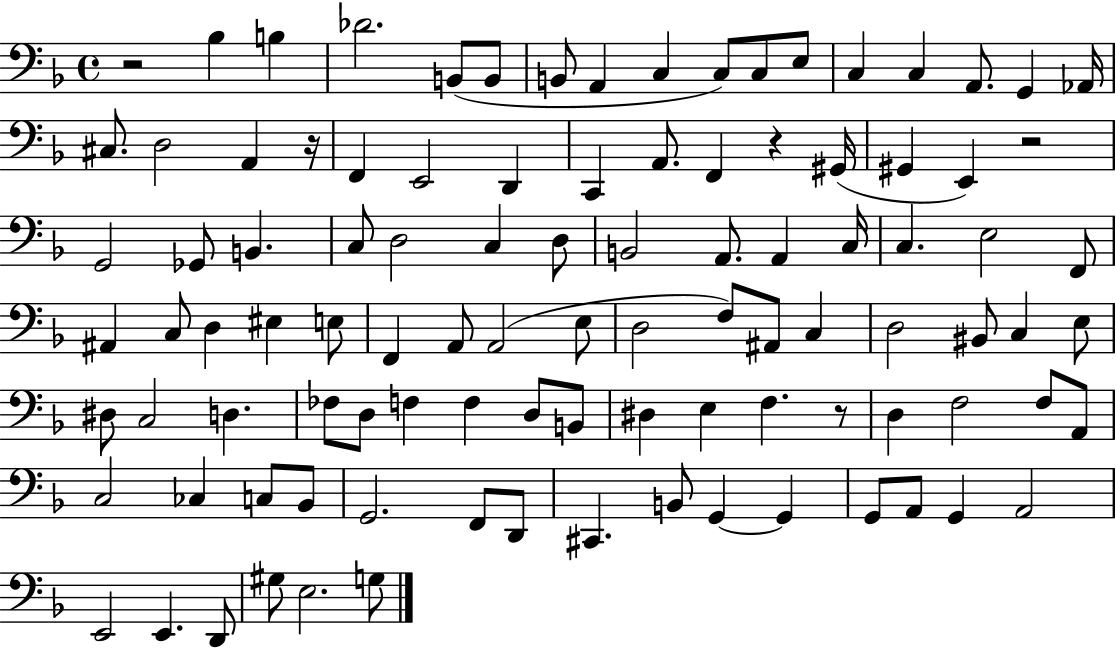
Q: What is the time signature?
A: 4/4